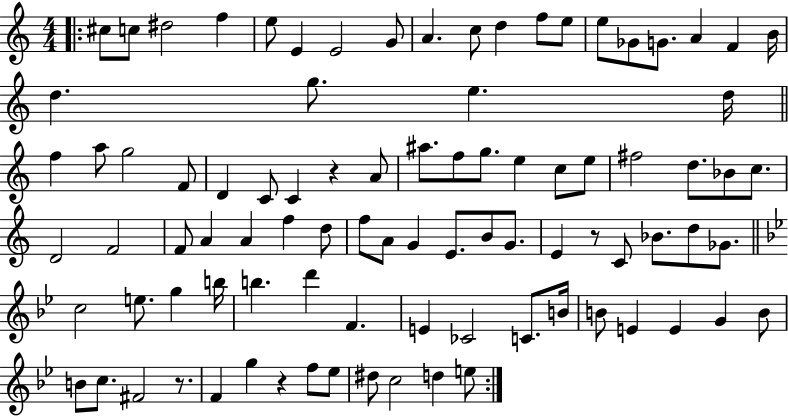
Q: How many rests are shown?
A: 4